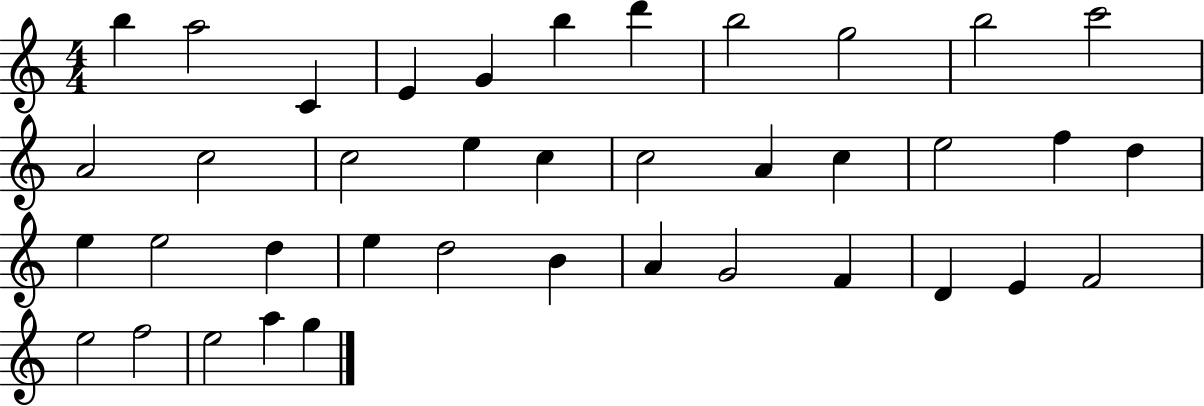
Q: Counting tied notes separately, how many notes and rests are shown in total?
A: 39